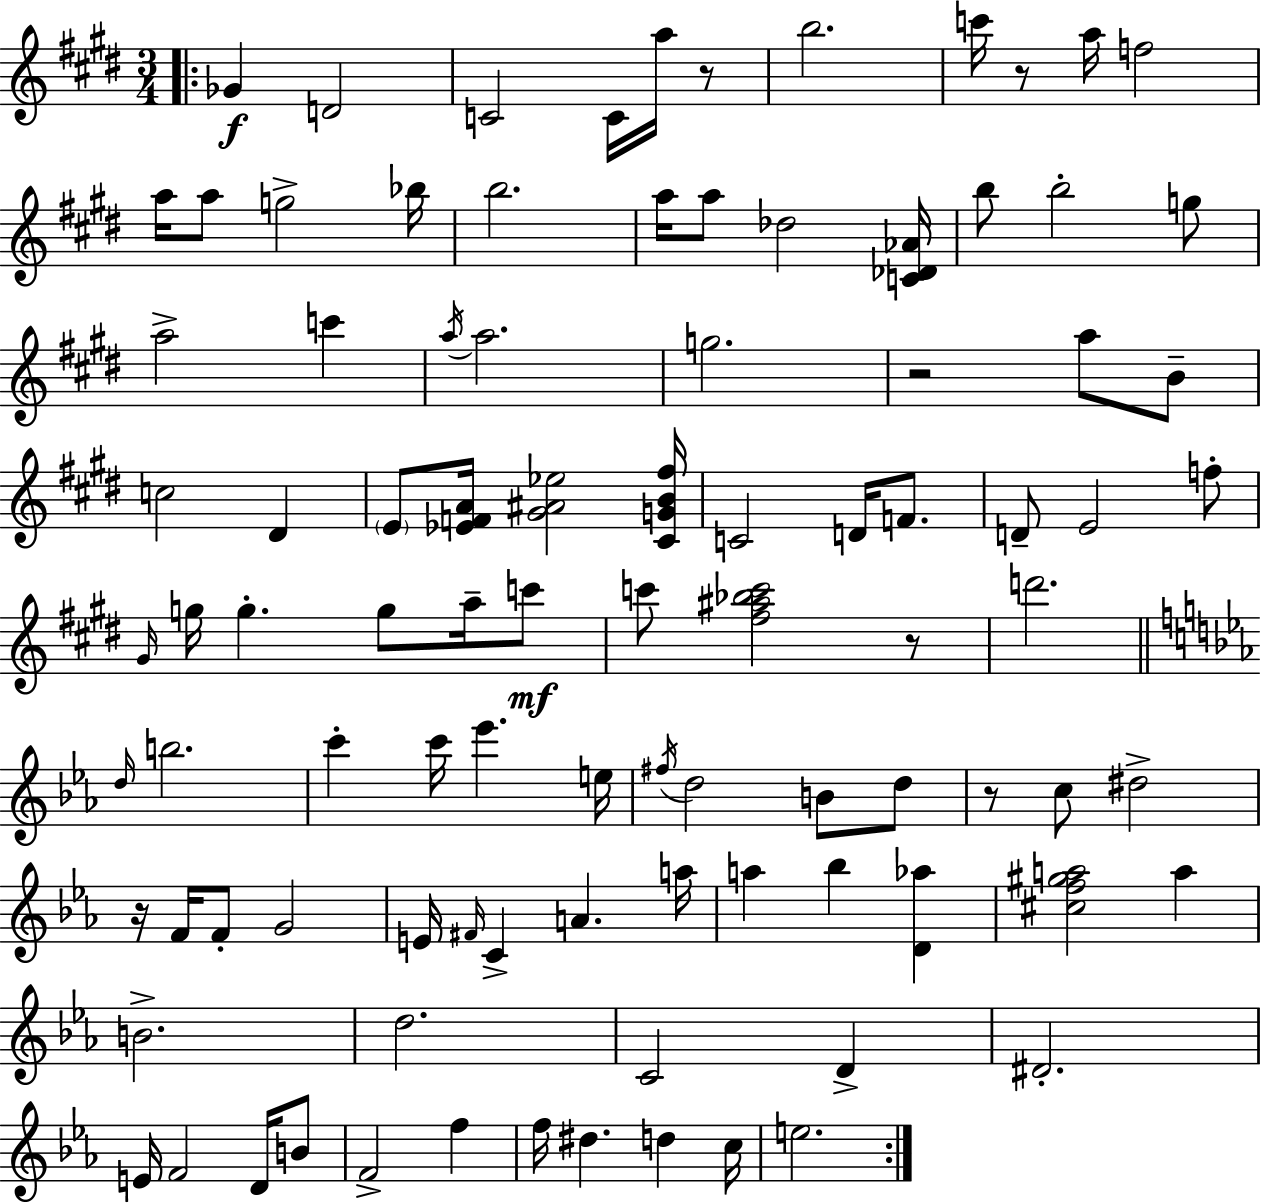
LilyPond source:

{
  \clef treble
  \numericTimeSignature
  \time 3/4
  \key e \major
  \repeat volta 2 { \bar ".|:" ges'4\f d'2 | c'2 c'16 a''16 r8 | b''2. | c'''16 r8 a''16 f''2 | \break a''16 a''8 g''2-> bes''16 | b''2. | a''16 a''8 des''2 <c' des' aes'>16 | b''8 b''2-. g''8 | \break a''2-> c'''4 | \acciaccatura { a''16 } a''2. | g''2. | r2 a''8 b'8-- | \break c''2 dis'4 | \parenthesize e'8 <ees' f' a'>16 <gis' ais' ees''>2 <cis' g' b' fis''>16 | c'2 d'16 f'8. | d'8-- e'2 f''8-. | \break \grace { gis'16 } g''16 g''4.-. g''8 a''16-- c'''8\mf | c'''8 <fis'' ais'' bes'' c'''>2 r8 | d'''2. | \bar "||" \break \key ees \major \grace { d''16 } b''2. | c'''4-. c'''16 ees'''4. e''16 | \acciaccatura { fis''16 } d''2 b'8 d''8 | r8 c''8 dis''2-> | \break r16 f'16 f'8-. g'2 | e'16 \grace { fis'16 } c'4-> a'4. a''16 | a''4 bes''4 <d' aes''>4 | <cis'' f'' gis'' a''>2 a''4 | \break b'2.-> | d''2. | c'2 d'4-> | dis'2.-. | \break e'16 f'2 d'16 b'8 | f'2-> f''4 | f''16 dis''4. d''4 c''16 | e''2. | \break }
}